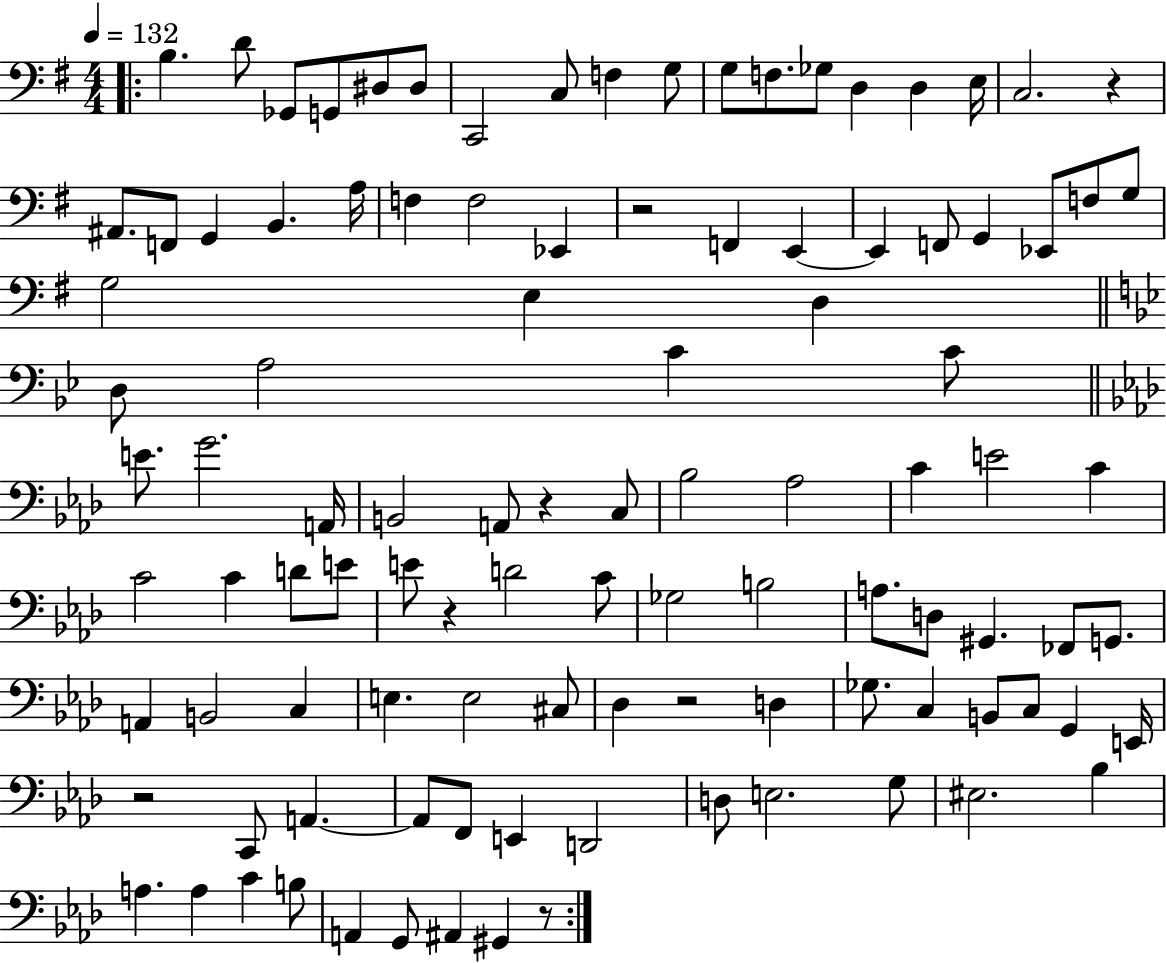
{
  \clef bass
  \numericTimeSignature
  \time 4/4
  \key g \major
  \tempo 4 = 132
  \repeat volta 2 { \bar ".|:" b4. d'8 ges,8 g,8 dis8 dis8 | c,2 c8 f4 g8 | g8 f8. ges8 d4 d4 e16 | c2. r4 | \break ais,8. f,8 g,4 b,4. a16 | f4 f2 ees,4 | r2 f,4 e,4~ | e,4 f,8 g,4 ees,8 f8 g8 | \break g2 e4 d4 | \bar "||" \break \key g \minor d8 a2 c'4 c'8 | \bar "||" \break \key f \minor e'8. g'2. a,16 | b,2 a,8 r4 c8 | bes2 aes2 | c'4 e'2 c'4 | \break c'2 c'4 d'8 e'8 | e'8 r4 d'2 c'8 | ges2 b2 | a8. d8 gis,4. fes,8 g,8. | \break a,4 b,2 c4 | e4. e2 cis8 | des4 r2 d4 | ges8. c4 b,8 c8 g,4 e,16 | \break r2 c,8 a,4.~ | a,8 f,8 e,4 d,2 | d8 e2. g8 | eis2. bes4 | \break a4. a4 c'4 b8 | a,4 g,8 ais,4 gis,4 r8 | }
}